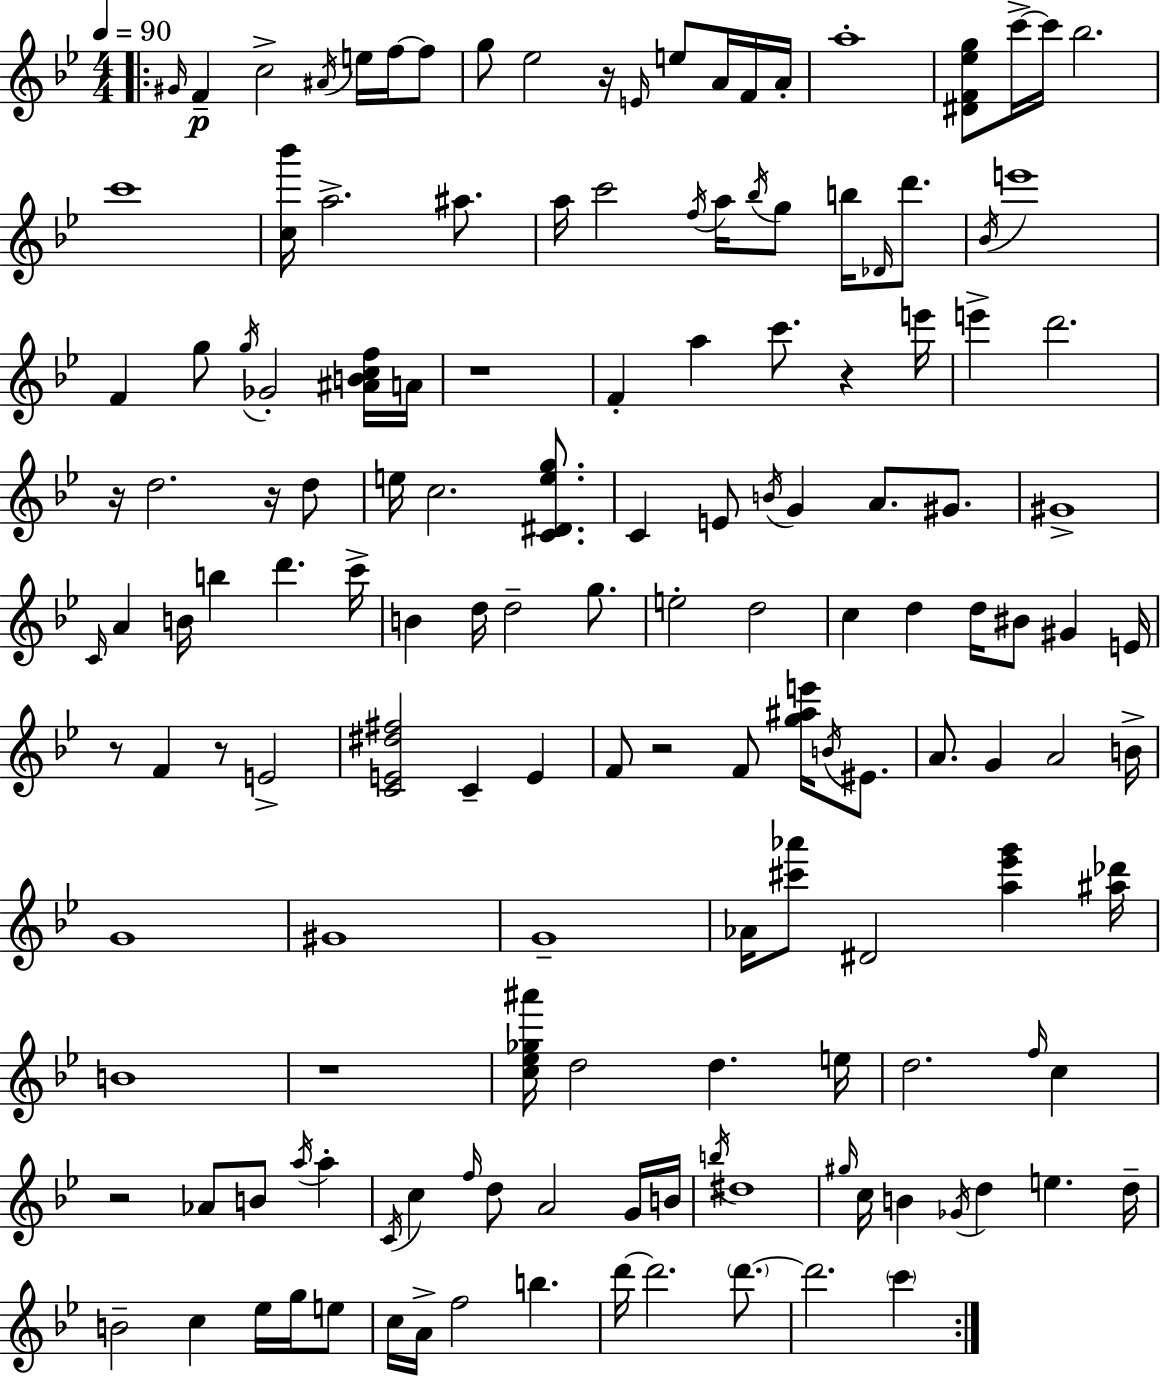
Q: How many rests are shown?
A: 10